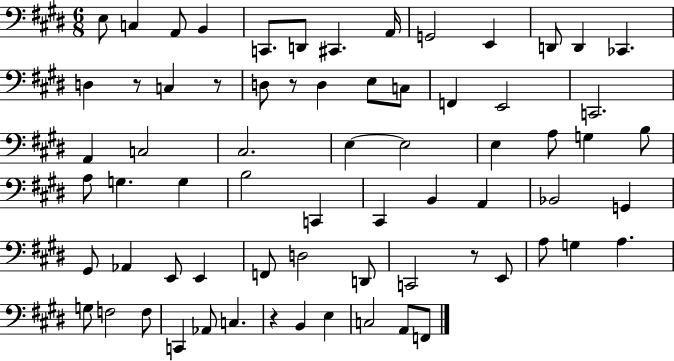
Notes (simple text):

E3/e C3/q A2/e B2/q C2/e. D2/e C#2/q. A2/s G2/h E2/q D2/e D2/q Cb2/q. D3/q R/e C3/q R/e D3/e R/e D3/q E3/e C3/e F2/q E2/h C2/h. A2/q C3/h C#3/h. E3/q E3/h E3/q A3/e G3/q B3/e A3/e G3/q. G3/q B3/h C2/q C#2/q B2/q A2/q Bb2/h G2/q G#2/e Ab2/q E2/e E2/q F2/e D3/h D2/e C2/h R/e E2/e A3/e G3/q A3/q. G3/e F3/h F3/e C2/q Ab2/e C3/q. R/q B2/q E3/q C3/h A2/e F2/e